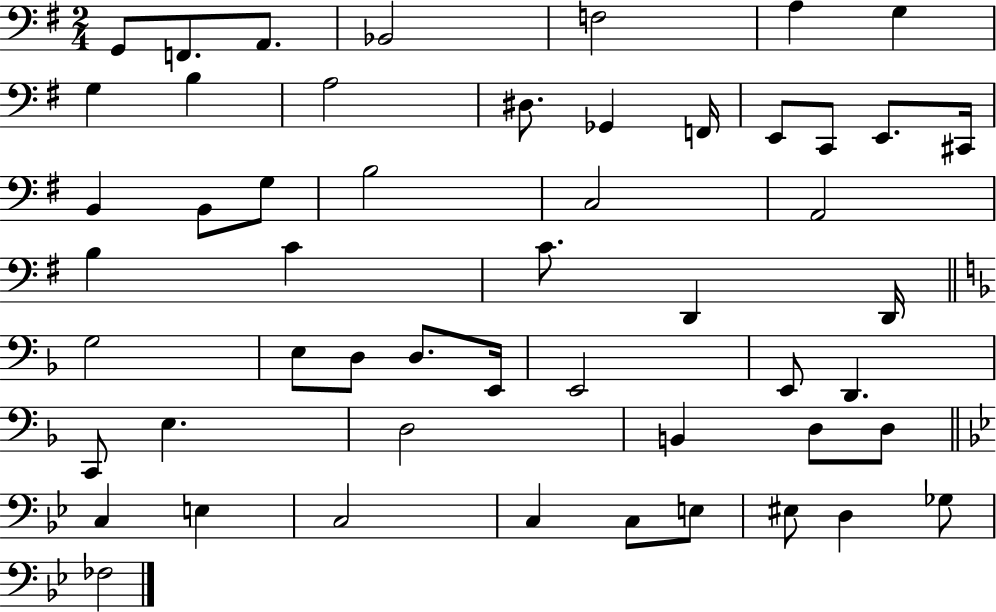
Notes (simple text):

G2/e F2/e. A2/e. Bb2/h F3/h A3/q G3/q G3/q B3/q A3/h D#3/e. Gb2/q F2/s E2/e C2/e E2/e. C#2/s B2/q B2/e G3/e B3/h C3/h A2/h B3/q C4/q C4/e. D2/q D2/s G3/h E3/e D3/e D3/e. E2/s E2/h E2/e D2/q. C2/e E3/q. D3/h B2/q D3/e D3/e C3/q E3/q C3/h C3/q C3/e E3/e E#3/e D3/q Gb3/e Fb3/h